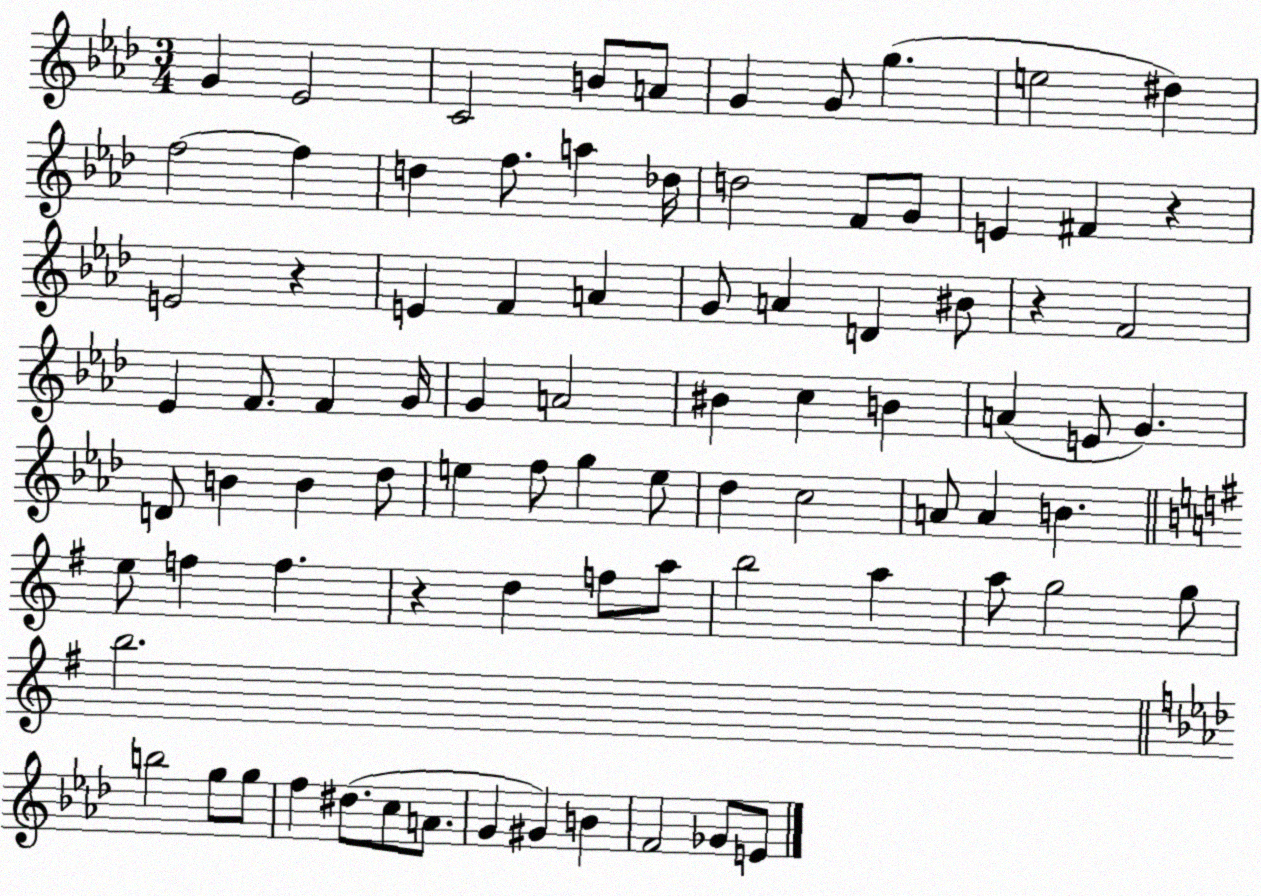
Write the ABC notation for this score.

X:1
T:
M:3/4
L:1/8
K:Ab
G2 E4 | C4 =B =A | G2 G (g3 | =e4 ^d2) |
f4- f2 | =d2 f3/2 =a2 _d/2 | =d4 F G | =E2 ^F2 z2 |
=E4 z2 | =E2 F2 =A2 | G =A2 =D2 ^B | z2 F4 |
E2 F3/2 F2 G/2 | G2 =A4 | ^B2 c2 =B2 | (=A2 =E G3) |
=D =B2 =B2 _d | =e2 f g2 =e | d2 c4 | =A =A2 =B3 ||
K:G
e =f2 =f3 | z2 d2 =f a | b4 a2 | a g4 g |
b6 ||
K:Fm
=b4 g g | f2 (^d3/2 c =A3/2 | G2 ^G2) =B2 | F4 _G =E |]